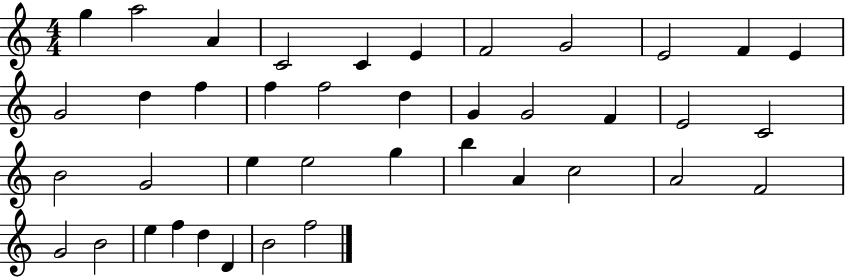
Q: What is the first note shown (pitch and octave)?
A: G5